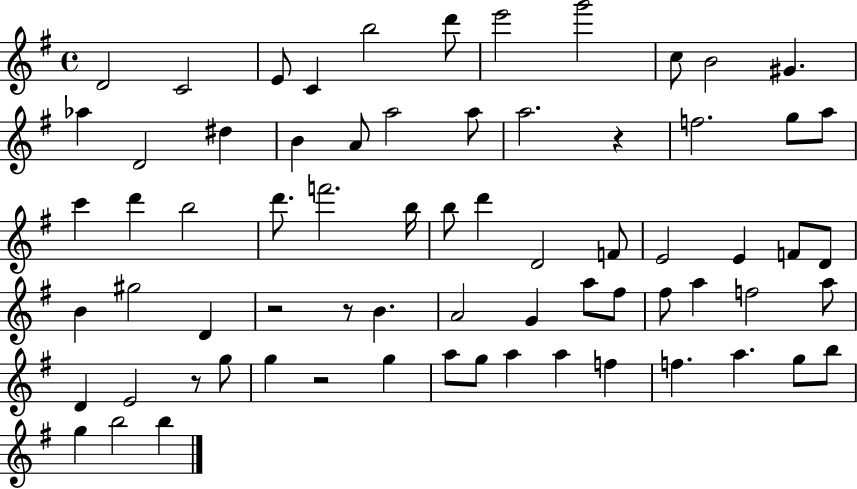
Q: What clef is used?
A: treble